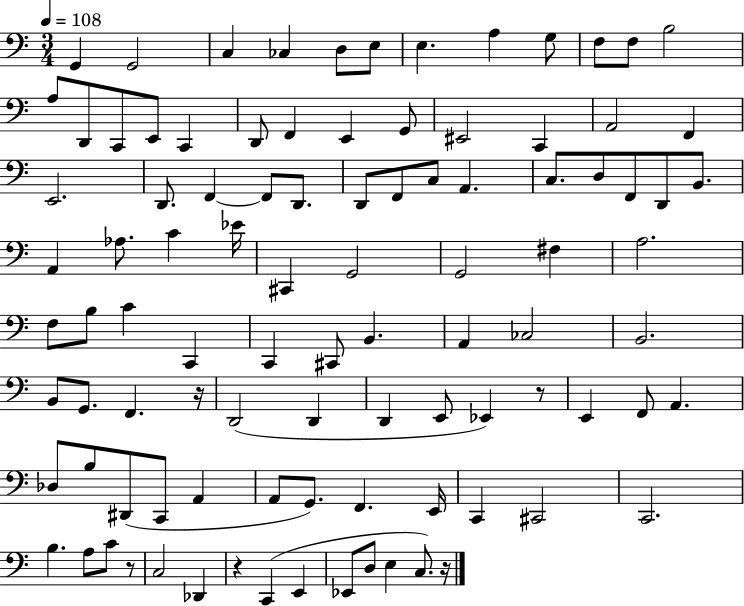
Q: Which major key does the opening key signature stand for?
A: C major